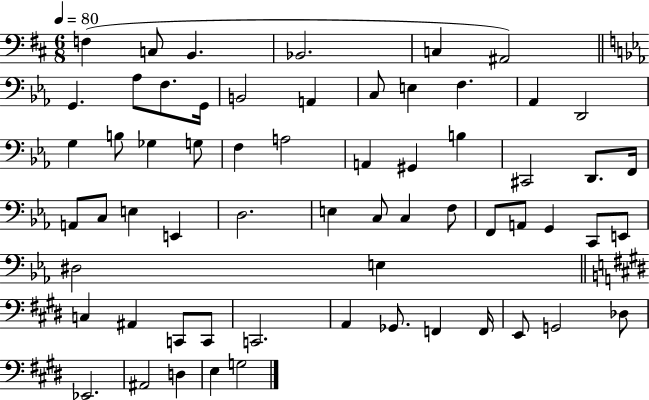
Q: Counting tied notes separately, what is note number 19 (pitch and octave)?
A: B3